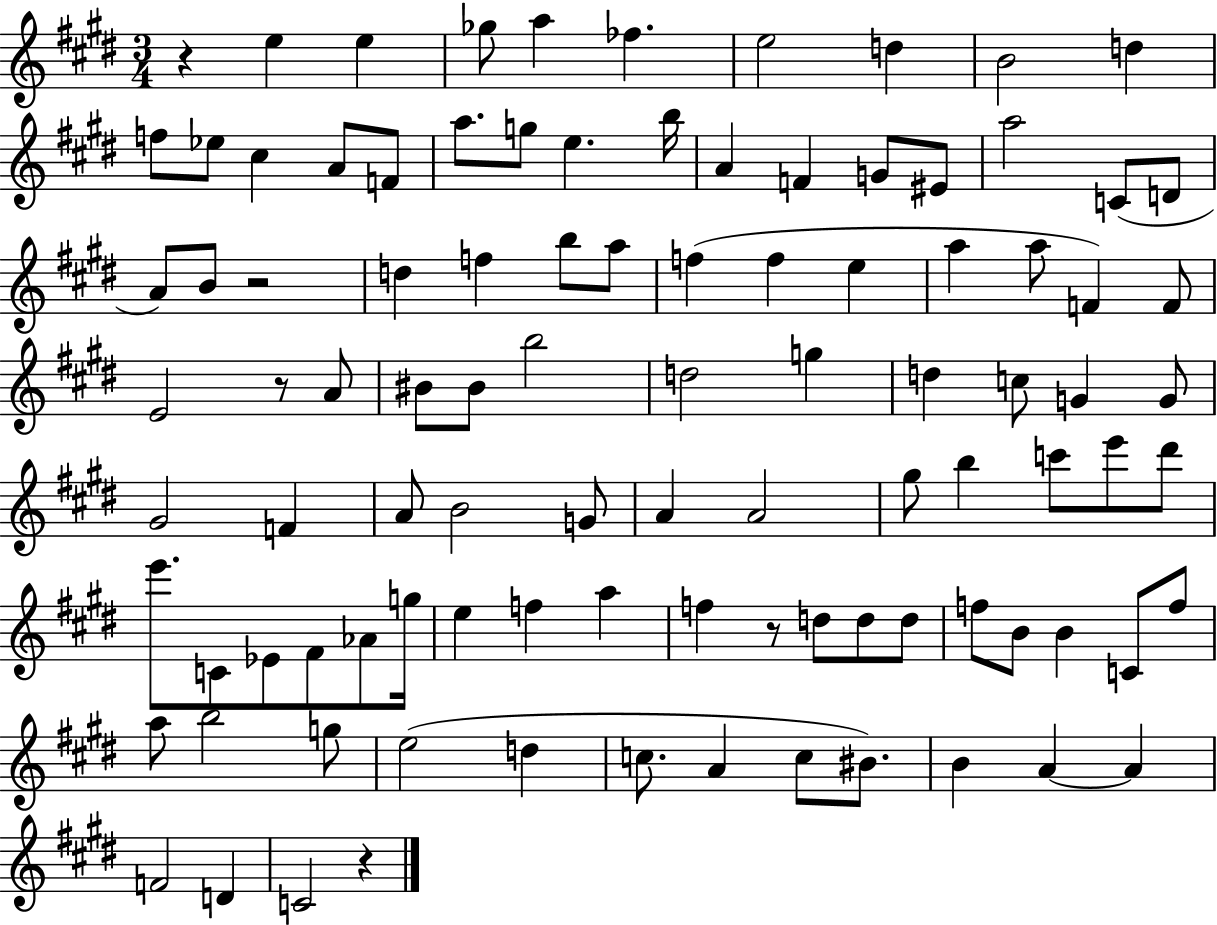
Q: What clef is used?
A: treble